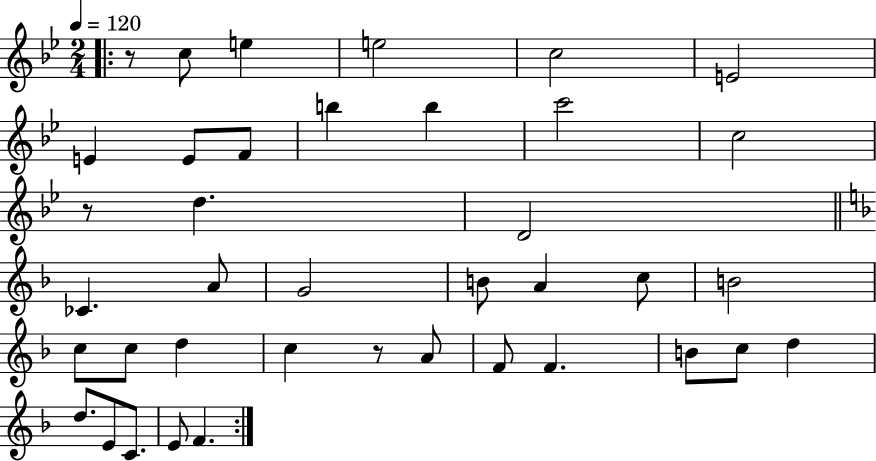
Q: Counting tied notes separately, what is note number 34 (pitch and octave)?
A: C4